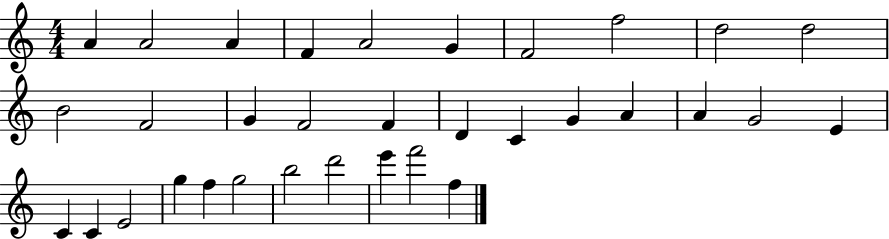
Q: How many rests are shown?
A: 0